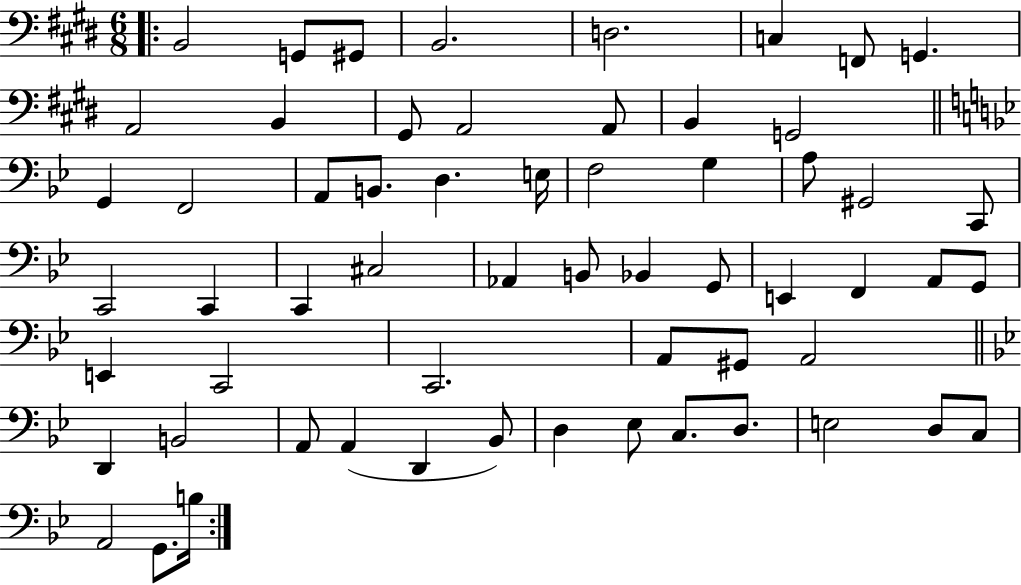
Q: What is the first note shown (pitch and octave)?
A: B2